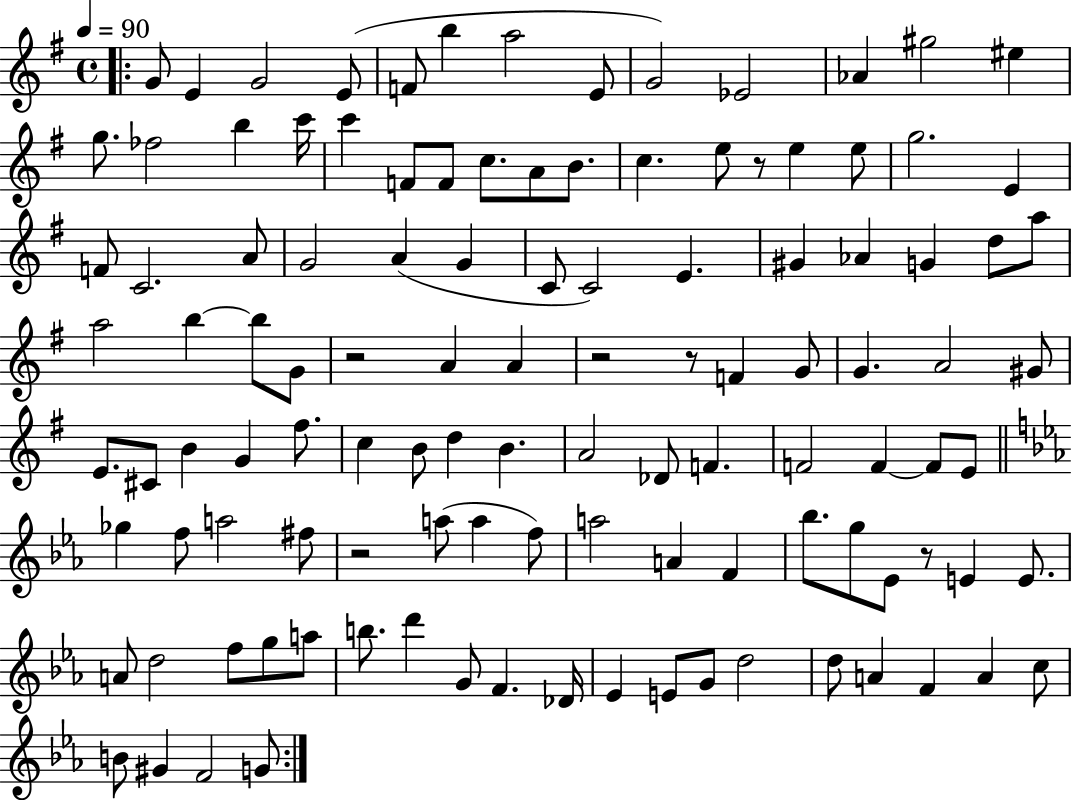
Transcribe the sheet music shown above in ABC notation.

X:1
T:
M:C
L:1/8
Q:1/4=90
K:G
|: G E2 G4 (E | =F b2 a4 E | G4) _E4 | _A2 ^g4 ^e2 |
g3/2 _f4 b2 c'/2 | c'2 =F =F c3/2 A B3/2 | c3 e z e2 e | g6 E2 |
=F C6 A | G4 (A2 G2 | C C4) E3 | ^G2 _A2 =G2 d =a |
a4 b2- b G | z4 A2 A2 | z4 z =F2 G | G3 A4 ^G |
E3/2 ^C B2 G2 f3/2 | c2 B d2 B3 | A4 _D =F3 | =F4 =F2- =F E ||
K:Eb
_g2 f =a4 ^f | z4 (=a =a2 f) | =a4 =A2 F2 | b3/2 g E z =E2 =E3/2 |
=A d4 f g =a | =b3/2 d'2 G F3 _D/2 | E2 =E G d4 | d =A2 F2 =A2 c |
=B ^G2 F4 =G :|